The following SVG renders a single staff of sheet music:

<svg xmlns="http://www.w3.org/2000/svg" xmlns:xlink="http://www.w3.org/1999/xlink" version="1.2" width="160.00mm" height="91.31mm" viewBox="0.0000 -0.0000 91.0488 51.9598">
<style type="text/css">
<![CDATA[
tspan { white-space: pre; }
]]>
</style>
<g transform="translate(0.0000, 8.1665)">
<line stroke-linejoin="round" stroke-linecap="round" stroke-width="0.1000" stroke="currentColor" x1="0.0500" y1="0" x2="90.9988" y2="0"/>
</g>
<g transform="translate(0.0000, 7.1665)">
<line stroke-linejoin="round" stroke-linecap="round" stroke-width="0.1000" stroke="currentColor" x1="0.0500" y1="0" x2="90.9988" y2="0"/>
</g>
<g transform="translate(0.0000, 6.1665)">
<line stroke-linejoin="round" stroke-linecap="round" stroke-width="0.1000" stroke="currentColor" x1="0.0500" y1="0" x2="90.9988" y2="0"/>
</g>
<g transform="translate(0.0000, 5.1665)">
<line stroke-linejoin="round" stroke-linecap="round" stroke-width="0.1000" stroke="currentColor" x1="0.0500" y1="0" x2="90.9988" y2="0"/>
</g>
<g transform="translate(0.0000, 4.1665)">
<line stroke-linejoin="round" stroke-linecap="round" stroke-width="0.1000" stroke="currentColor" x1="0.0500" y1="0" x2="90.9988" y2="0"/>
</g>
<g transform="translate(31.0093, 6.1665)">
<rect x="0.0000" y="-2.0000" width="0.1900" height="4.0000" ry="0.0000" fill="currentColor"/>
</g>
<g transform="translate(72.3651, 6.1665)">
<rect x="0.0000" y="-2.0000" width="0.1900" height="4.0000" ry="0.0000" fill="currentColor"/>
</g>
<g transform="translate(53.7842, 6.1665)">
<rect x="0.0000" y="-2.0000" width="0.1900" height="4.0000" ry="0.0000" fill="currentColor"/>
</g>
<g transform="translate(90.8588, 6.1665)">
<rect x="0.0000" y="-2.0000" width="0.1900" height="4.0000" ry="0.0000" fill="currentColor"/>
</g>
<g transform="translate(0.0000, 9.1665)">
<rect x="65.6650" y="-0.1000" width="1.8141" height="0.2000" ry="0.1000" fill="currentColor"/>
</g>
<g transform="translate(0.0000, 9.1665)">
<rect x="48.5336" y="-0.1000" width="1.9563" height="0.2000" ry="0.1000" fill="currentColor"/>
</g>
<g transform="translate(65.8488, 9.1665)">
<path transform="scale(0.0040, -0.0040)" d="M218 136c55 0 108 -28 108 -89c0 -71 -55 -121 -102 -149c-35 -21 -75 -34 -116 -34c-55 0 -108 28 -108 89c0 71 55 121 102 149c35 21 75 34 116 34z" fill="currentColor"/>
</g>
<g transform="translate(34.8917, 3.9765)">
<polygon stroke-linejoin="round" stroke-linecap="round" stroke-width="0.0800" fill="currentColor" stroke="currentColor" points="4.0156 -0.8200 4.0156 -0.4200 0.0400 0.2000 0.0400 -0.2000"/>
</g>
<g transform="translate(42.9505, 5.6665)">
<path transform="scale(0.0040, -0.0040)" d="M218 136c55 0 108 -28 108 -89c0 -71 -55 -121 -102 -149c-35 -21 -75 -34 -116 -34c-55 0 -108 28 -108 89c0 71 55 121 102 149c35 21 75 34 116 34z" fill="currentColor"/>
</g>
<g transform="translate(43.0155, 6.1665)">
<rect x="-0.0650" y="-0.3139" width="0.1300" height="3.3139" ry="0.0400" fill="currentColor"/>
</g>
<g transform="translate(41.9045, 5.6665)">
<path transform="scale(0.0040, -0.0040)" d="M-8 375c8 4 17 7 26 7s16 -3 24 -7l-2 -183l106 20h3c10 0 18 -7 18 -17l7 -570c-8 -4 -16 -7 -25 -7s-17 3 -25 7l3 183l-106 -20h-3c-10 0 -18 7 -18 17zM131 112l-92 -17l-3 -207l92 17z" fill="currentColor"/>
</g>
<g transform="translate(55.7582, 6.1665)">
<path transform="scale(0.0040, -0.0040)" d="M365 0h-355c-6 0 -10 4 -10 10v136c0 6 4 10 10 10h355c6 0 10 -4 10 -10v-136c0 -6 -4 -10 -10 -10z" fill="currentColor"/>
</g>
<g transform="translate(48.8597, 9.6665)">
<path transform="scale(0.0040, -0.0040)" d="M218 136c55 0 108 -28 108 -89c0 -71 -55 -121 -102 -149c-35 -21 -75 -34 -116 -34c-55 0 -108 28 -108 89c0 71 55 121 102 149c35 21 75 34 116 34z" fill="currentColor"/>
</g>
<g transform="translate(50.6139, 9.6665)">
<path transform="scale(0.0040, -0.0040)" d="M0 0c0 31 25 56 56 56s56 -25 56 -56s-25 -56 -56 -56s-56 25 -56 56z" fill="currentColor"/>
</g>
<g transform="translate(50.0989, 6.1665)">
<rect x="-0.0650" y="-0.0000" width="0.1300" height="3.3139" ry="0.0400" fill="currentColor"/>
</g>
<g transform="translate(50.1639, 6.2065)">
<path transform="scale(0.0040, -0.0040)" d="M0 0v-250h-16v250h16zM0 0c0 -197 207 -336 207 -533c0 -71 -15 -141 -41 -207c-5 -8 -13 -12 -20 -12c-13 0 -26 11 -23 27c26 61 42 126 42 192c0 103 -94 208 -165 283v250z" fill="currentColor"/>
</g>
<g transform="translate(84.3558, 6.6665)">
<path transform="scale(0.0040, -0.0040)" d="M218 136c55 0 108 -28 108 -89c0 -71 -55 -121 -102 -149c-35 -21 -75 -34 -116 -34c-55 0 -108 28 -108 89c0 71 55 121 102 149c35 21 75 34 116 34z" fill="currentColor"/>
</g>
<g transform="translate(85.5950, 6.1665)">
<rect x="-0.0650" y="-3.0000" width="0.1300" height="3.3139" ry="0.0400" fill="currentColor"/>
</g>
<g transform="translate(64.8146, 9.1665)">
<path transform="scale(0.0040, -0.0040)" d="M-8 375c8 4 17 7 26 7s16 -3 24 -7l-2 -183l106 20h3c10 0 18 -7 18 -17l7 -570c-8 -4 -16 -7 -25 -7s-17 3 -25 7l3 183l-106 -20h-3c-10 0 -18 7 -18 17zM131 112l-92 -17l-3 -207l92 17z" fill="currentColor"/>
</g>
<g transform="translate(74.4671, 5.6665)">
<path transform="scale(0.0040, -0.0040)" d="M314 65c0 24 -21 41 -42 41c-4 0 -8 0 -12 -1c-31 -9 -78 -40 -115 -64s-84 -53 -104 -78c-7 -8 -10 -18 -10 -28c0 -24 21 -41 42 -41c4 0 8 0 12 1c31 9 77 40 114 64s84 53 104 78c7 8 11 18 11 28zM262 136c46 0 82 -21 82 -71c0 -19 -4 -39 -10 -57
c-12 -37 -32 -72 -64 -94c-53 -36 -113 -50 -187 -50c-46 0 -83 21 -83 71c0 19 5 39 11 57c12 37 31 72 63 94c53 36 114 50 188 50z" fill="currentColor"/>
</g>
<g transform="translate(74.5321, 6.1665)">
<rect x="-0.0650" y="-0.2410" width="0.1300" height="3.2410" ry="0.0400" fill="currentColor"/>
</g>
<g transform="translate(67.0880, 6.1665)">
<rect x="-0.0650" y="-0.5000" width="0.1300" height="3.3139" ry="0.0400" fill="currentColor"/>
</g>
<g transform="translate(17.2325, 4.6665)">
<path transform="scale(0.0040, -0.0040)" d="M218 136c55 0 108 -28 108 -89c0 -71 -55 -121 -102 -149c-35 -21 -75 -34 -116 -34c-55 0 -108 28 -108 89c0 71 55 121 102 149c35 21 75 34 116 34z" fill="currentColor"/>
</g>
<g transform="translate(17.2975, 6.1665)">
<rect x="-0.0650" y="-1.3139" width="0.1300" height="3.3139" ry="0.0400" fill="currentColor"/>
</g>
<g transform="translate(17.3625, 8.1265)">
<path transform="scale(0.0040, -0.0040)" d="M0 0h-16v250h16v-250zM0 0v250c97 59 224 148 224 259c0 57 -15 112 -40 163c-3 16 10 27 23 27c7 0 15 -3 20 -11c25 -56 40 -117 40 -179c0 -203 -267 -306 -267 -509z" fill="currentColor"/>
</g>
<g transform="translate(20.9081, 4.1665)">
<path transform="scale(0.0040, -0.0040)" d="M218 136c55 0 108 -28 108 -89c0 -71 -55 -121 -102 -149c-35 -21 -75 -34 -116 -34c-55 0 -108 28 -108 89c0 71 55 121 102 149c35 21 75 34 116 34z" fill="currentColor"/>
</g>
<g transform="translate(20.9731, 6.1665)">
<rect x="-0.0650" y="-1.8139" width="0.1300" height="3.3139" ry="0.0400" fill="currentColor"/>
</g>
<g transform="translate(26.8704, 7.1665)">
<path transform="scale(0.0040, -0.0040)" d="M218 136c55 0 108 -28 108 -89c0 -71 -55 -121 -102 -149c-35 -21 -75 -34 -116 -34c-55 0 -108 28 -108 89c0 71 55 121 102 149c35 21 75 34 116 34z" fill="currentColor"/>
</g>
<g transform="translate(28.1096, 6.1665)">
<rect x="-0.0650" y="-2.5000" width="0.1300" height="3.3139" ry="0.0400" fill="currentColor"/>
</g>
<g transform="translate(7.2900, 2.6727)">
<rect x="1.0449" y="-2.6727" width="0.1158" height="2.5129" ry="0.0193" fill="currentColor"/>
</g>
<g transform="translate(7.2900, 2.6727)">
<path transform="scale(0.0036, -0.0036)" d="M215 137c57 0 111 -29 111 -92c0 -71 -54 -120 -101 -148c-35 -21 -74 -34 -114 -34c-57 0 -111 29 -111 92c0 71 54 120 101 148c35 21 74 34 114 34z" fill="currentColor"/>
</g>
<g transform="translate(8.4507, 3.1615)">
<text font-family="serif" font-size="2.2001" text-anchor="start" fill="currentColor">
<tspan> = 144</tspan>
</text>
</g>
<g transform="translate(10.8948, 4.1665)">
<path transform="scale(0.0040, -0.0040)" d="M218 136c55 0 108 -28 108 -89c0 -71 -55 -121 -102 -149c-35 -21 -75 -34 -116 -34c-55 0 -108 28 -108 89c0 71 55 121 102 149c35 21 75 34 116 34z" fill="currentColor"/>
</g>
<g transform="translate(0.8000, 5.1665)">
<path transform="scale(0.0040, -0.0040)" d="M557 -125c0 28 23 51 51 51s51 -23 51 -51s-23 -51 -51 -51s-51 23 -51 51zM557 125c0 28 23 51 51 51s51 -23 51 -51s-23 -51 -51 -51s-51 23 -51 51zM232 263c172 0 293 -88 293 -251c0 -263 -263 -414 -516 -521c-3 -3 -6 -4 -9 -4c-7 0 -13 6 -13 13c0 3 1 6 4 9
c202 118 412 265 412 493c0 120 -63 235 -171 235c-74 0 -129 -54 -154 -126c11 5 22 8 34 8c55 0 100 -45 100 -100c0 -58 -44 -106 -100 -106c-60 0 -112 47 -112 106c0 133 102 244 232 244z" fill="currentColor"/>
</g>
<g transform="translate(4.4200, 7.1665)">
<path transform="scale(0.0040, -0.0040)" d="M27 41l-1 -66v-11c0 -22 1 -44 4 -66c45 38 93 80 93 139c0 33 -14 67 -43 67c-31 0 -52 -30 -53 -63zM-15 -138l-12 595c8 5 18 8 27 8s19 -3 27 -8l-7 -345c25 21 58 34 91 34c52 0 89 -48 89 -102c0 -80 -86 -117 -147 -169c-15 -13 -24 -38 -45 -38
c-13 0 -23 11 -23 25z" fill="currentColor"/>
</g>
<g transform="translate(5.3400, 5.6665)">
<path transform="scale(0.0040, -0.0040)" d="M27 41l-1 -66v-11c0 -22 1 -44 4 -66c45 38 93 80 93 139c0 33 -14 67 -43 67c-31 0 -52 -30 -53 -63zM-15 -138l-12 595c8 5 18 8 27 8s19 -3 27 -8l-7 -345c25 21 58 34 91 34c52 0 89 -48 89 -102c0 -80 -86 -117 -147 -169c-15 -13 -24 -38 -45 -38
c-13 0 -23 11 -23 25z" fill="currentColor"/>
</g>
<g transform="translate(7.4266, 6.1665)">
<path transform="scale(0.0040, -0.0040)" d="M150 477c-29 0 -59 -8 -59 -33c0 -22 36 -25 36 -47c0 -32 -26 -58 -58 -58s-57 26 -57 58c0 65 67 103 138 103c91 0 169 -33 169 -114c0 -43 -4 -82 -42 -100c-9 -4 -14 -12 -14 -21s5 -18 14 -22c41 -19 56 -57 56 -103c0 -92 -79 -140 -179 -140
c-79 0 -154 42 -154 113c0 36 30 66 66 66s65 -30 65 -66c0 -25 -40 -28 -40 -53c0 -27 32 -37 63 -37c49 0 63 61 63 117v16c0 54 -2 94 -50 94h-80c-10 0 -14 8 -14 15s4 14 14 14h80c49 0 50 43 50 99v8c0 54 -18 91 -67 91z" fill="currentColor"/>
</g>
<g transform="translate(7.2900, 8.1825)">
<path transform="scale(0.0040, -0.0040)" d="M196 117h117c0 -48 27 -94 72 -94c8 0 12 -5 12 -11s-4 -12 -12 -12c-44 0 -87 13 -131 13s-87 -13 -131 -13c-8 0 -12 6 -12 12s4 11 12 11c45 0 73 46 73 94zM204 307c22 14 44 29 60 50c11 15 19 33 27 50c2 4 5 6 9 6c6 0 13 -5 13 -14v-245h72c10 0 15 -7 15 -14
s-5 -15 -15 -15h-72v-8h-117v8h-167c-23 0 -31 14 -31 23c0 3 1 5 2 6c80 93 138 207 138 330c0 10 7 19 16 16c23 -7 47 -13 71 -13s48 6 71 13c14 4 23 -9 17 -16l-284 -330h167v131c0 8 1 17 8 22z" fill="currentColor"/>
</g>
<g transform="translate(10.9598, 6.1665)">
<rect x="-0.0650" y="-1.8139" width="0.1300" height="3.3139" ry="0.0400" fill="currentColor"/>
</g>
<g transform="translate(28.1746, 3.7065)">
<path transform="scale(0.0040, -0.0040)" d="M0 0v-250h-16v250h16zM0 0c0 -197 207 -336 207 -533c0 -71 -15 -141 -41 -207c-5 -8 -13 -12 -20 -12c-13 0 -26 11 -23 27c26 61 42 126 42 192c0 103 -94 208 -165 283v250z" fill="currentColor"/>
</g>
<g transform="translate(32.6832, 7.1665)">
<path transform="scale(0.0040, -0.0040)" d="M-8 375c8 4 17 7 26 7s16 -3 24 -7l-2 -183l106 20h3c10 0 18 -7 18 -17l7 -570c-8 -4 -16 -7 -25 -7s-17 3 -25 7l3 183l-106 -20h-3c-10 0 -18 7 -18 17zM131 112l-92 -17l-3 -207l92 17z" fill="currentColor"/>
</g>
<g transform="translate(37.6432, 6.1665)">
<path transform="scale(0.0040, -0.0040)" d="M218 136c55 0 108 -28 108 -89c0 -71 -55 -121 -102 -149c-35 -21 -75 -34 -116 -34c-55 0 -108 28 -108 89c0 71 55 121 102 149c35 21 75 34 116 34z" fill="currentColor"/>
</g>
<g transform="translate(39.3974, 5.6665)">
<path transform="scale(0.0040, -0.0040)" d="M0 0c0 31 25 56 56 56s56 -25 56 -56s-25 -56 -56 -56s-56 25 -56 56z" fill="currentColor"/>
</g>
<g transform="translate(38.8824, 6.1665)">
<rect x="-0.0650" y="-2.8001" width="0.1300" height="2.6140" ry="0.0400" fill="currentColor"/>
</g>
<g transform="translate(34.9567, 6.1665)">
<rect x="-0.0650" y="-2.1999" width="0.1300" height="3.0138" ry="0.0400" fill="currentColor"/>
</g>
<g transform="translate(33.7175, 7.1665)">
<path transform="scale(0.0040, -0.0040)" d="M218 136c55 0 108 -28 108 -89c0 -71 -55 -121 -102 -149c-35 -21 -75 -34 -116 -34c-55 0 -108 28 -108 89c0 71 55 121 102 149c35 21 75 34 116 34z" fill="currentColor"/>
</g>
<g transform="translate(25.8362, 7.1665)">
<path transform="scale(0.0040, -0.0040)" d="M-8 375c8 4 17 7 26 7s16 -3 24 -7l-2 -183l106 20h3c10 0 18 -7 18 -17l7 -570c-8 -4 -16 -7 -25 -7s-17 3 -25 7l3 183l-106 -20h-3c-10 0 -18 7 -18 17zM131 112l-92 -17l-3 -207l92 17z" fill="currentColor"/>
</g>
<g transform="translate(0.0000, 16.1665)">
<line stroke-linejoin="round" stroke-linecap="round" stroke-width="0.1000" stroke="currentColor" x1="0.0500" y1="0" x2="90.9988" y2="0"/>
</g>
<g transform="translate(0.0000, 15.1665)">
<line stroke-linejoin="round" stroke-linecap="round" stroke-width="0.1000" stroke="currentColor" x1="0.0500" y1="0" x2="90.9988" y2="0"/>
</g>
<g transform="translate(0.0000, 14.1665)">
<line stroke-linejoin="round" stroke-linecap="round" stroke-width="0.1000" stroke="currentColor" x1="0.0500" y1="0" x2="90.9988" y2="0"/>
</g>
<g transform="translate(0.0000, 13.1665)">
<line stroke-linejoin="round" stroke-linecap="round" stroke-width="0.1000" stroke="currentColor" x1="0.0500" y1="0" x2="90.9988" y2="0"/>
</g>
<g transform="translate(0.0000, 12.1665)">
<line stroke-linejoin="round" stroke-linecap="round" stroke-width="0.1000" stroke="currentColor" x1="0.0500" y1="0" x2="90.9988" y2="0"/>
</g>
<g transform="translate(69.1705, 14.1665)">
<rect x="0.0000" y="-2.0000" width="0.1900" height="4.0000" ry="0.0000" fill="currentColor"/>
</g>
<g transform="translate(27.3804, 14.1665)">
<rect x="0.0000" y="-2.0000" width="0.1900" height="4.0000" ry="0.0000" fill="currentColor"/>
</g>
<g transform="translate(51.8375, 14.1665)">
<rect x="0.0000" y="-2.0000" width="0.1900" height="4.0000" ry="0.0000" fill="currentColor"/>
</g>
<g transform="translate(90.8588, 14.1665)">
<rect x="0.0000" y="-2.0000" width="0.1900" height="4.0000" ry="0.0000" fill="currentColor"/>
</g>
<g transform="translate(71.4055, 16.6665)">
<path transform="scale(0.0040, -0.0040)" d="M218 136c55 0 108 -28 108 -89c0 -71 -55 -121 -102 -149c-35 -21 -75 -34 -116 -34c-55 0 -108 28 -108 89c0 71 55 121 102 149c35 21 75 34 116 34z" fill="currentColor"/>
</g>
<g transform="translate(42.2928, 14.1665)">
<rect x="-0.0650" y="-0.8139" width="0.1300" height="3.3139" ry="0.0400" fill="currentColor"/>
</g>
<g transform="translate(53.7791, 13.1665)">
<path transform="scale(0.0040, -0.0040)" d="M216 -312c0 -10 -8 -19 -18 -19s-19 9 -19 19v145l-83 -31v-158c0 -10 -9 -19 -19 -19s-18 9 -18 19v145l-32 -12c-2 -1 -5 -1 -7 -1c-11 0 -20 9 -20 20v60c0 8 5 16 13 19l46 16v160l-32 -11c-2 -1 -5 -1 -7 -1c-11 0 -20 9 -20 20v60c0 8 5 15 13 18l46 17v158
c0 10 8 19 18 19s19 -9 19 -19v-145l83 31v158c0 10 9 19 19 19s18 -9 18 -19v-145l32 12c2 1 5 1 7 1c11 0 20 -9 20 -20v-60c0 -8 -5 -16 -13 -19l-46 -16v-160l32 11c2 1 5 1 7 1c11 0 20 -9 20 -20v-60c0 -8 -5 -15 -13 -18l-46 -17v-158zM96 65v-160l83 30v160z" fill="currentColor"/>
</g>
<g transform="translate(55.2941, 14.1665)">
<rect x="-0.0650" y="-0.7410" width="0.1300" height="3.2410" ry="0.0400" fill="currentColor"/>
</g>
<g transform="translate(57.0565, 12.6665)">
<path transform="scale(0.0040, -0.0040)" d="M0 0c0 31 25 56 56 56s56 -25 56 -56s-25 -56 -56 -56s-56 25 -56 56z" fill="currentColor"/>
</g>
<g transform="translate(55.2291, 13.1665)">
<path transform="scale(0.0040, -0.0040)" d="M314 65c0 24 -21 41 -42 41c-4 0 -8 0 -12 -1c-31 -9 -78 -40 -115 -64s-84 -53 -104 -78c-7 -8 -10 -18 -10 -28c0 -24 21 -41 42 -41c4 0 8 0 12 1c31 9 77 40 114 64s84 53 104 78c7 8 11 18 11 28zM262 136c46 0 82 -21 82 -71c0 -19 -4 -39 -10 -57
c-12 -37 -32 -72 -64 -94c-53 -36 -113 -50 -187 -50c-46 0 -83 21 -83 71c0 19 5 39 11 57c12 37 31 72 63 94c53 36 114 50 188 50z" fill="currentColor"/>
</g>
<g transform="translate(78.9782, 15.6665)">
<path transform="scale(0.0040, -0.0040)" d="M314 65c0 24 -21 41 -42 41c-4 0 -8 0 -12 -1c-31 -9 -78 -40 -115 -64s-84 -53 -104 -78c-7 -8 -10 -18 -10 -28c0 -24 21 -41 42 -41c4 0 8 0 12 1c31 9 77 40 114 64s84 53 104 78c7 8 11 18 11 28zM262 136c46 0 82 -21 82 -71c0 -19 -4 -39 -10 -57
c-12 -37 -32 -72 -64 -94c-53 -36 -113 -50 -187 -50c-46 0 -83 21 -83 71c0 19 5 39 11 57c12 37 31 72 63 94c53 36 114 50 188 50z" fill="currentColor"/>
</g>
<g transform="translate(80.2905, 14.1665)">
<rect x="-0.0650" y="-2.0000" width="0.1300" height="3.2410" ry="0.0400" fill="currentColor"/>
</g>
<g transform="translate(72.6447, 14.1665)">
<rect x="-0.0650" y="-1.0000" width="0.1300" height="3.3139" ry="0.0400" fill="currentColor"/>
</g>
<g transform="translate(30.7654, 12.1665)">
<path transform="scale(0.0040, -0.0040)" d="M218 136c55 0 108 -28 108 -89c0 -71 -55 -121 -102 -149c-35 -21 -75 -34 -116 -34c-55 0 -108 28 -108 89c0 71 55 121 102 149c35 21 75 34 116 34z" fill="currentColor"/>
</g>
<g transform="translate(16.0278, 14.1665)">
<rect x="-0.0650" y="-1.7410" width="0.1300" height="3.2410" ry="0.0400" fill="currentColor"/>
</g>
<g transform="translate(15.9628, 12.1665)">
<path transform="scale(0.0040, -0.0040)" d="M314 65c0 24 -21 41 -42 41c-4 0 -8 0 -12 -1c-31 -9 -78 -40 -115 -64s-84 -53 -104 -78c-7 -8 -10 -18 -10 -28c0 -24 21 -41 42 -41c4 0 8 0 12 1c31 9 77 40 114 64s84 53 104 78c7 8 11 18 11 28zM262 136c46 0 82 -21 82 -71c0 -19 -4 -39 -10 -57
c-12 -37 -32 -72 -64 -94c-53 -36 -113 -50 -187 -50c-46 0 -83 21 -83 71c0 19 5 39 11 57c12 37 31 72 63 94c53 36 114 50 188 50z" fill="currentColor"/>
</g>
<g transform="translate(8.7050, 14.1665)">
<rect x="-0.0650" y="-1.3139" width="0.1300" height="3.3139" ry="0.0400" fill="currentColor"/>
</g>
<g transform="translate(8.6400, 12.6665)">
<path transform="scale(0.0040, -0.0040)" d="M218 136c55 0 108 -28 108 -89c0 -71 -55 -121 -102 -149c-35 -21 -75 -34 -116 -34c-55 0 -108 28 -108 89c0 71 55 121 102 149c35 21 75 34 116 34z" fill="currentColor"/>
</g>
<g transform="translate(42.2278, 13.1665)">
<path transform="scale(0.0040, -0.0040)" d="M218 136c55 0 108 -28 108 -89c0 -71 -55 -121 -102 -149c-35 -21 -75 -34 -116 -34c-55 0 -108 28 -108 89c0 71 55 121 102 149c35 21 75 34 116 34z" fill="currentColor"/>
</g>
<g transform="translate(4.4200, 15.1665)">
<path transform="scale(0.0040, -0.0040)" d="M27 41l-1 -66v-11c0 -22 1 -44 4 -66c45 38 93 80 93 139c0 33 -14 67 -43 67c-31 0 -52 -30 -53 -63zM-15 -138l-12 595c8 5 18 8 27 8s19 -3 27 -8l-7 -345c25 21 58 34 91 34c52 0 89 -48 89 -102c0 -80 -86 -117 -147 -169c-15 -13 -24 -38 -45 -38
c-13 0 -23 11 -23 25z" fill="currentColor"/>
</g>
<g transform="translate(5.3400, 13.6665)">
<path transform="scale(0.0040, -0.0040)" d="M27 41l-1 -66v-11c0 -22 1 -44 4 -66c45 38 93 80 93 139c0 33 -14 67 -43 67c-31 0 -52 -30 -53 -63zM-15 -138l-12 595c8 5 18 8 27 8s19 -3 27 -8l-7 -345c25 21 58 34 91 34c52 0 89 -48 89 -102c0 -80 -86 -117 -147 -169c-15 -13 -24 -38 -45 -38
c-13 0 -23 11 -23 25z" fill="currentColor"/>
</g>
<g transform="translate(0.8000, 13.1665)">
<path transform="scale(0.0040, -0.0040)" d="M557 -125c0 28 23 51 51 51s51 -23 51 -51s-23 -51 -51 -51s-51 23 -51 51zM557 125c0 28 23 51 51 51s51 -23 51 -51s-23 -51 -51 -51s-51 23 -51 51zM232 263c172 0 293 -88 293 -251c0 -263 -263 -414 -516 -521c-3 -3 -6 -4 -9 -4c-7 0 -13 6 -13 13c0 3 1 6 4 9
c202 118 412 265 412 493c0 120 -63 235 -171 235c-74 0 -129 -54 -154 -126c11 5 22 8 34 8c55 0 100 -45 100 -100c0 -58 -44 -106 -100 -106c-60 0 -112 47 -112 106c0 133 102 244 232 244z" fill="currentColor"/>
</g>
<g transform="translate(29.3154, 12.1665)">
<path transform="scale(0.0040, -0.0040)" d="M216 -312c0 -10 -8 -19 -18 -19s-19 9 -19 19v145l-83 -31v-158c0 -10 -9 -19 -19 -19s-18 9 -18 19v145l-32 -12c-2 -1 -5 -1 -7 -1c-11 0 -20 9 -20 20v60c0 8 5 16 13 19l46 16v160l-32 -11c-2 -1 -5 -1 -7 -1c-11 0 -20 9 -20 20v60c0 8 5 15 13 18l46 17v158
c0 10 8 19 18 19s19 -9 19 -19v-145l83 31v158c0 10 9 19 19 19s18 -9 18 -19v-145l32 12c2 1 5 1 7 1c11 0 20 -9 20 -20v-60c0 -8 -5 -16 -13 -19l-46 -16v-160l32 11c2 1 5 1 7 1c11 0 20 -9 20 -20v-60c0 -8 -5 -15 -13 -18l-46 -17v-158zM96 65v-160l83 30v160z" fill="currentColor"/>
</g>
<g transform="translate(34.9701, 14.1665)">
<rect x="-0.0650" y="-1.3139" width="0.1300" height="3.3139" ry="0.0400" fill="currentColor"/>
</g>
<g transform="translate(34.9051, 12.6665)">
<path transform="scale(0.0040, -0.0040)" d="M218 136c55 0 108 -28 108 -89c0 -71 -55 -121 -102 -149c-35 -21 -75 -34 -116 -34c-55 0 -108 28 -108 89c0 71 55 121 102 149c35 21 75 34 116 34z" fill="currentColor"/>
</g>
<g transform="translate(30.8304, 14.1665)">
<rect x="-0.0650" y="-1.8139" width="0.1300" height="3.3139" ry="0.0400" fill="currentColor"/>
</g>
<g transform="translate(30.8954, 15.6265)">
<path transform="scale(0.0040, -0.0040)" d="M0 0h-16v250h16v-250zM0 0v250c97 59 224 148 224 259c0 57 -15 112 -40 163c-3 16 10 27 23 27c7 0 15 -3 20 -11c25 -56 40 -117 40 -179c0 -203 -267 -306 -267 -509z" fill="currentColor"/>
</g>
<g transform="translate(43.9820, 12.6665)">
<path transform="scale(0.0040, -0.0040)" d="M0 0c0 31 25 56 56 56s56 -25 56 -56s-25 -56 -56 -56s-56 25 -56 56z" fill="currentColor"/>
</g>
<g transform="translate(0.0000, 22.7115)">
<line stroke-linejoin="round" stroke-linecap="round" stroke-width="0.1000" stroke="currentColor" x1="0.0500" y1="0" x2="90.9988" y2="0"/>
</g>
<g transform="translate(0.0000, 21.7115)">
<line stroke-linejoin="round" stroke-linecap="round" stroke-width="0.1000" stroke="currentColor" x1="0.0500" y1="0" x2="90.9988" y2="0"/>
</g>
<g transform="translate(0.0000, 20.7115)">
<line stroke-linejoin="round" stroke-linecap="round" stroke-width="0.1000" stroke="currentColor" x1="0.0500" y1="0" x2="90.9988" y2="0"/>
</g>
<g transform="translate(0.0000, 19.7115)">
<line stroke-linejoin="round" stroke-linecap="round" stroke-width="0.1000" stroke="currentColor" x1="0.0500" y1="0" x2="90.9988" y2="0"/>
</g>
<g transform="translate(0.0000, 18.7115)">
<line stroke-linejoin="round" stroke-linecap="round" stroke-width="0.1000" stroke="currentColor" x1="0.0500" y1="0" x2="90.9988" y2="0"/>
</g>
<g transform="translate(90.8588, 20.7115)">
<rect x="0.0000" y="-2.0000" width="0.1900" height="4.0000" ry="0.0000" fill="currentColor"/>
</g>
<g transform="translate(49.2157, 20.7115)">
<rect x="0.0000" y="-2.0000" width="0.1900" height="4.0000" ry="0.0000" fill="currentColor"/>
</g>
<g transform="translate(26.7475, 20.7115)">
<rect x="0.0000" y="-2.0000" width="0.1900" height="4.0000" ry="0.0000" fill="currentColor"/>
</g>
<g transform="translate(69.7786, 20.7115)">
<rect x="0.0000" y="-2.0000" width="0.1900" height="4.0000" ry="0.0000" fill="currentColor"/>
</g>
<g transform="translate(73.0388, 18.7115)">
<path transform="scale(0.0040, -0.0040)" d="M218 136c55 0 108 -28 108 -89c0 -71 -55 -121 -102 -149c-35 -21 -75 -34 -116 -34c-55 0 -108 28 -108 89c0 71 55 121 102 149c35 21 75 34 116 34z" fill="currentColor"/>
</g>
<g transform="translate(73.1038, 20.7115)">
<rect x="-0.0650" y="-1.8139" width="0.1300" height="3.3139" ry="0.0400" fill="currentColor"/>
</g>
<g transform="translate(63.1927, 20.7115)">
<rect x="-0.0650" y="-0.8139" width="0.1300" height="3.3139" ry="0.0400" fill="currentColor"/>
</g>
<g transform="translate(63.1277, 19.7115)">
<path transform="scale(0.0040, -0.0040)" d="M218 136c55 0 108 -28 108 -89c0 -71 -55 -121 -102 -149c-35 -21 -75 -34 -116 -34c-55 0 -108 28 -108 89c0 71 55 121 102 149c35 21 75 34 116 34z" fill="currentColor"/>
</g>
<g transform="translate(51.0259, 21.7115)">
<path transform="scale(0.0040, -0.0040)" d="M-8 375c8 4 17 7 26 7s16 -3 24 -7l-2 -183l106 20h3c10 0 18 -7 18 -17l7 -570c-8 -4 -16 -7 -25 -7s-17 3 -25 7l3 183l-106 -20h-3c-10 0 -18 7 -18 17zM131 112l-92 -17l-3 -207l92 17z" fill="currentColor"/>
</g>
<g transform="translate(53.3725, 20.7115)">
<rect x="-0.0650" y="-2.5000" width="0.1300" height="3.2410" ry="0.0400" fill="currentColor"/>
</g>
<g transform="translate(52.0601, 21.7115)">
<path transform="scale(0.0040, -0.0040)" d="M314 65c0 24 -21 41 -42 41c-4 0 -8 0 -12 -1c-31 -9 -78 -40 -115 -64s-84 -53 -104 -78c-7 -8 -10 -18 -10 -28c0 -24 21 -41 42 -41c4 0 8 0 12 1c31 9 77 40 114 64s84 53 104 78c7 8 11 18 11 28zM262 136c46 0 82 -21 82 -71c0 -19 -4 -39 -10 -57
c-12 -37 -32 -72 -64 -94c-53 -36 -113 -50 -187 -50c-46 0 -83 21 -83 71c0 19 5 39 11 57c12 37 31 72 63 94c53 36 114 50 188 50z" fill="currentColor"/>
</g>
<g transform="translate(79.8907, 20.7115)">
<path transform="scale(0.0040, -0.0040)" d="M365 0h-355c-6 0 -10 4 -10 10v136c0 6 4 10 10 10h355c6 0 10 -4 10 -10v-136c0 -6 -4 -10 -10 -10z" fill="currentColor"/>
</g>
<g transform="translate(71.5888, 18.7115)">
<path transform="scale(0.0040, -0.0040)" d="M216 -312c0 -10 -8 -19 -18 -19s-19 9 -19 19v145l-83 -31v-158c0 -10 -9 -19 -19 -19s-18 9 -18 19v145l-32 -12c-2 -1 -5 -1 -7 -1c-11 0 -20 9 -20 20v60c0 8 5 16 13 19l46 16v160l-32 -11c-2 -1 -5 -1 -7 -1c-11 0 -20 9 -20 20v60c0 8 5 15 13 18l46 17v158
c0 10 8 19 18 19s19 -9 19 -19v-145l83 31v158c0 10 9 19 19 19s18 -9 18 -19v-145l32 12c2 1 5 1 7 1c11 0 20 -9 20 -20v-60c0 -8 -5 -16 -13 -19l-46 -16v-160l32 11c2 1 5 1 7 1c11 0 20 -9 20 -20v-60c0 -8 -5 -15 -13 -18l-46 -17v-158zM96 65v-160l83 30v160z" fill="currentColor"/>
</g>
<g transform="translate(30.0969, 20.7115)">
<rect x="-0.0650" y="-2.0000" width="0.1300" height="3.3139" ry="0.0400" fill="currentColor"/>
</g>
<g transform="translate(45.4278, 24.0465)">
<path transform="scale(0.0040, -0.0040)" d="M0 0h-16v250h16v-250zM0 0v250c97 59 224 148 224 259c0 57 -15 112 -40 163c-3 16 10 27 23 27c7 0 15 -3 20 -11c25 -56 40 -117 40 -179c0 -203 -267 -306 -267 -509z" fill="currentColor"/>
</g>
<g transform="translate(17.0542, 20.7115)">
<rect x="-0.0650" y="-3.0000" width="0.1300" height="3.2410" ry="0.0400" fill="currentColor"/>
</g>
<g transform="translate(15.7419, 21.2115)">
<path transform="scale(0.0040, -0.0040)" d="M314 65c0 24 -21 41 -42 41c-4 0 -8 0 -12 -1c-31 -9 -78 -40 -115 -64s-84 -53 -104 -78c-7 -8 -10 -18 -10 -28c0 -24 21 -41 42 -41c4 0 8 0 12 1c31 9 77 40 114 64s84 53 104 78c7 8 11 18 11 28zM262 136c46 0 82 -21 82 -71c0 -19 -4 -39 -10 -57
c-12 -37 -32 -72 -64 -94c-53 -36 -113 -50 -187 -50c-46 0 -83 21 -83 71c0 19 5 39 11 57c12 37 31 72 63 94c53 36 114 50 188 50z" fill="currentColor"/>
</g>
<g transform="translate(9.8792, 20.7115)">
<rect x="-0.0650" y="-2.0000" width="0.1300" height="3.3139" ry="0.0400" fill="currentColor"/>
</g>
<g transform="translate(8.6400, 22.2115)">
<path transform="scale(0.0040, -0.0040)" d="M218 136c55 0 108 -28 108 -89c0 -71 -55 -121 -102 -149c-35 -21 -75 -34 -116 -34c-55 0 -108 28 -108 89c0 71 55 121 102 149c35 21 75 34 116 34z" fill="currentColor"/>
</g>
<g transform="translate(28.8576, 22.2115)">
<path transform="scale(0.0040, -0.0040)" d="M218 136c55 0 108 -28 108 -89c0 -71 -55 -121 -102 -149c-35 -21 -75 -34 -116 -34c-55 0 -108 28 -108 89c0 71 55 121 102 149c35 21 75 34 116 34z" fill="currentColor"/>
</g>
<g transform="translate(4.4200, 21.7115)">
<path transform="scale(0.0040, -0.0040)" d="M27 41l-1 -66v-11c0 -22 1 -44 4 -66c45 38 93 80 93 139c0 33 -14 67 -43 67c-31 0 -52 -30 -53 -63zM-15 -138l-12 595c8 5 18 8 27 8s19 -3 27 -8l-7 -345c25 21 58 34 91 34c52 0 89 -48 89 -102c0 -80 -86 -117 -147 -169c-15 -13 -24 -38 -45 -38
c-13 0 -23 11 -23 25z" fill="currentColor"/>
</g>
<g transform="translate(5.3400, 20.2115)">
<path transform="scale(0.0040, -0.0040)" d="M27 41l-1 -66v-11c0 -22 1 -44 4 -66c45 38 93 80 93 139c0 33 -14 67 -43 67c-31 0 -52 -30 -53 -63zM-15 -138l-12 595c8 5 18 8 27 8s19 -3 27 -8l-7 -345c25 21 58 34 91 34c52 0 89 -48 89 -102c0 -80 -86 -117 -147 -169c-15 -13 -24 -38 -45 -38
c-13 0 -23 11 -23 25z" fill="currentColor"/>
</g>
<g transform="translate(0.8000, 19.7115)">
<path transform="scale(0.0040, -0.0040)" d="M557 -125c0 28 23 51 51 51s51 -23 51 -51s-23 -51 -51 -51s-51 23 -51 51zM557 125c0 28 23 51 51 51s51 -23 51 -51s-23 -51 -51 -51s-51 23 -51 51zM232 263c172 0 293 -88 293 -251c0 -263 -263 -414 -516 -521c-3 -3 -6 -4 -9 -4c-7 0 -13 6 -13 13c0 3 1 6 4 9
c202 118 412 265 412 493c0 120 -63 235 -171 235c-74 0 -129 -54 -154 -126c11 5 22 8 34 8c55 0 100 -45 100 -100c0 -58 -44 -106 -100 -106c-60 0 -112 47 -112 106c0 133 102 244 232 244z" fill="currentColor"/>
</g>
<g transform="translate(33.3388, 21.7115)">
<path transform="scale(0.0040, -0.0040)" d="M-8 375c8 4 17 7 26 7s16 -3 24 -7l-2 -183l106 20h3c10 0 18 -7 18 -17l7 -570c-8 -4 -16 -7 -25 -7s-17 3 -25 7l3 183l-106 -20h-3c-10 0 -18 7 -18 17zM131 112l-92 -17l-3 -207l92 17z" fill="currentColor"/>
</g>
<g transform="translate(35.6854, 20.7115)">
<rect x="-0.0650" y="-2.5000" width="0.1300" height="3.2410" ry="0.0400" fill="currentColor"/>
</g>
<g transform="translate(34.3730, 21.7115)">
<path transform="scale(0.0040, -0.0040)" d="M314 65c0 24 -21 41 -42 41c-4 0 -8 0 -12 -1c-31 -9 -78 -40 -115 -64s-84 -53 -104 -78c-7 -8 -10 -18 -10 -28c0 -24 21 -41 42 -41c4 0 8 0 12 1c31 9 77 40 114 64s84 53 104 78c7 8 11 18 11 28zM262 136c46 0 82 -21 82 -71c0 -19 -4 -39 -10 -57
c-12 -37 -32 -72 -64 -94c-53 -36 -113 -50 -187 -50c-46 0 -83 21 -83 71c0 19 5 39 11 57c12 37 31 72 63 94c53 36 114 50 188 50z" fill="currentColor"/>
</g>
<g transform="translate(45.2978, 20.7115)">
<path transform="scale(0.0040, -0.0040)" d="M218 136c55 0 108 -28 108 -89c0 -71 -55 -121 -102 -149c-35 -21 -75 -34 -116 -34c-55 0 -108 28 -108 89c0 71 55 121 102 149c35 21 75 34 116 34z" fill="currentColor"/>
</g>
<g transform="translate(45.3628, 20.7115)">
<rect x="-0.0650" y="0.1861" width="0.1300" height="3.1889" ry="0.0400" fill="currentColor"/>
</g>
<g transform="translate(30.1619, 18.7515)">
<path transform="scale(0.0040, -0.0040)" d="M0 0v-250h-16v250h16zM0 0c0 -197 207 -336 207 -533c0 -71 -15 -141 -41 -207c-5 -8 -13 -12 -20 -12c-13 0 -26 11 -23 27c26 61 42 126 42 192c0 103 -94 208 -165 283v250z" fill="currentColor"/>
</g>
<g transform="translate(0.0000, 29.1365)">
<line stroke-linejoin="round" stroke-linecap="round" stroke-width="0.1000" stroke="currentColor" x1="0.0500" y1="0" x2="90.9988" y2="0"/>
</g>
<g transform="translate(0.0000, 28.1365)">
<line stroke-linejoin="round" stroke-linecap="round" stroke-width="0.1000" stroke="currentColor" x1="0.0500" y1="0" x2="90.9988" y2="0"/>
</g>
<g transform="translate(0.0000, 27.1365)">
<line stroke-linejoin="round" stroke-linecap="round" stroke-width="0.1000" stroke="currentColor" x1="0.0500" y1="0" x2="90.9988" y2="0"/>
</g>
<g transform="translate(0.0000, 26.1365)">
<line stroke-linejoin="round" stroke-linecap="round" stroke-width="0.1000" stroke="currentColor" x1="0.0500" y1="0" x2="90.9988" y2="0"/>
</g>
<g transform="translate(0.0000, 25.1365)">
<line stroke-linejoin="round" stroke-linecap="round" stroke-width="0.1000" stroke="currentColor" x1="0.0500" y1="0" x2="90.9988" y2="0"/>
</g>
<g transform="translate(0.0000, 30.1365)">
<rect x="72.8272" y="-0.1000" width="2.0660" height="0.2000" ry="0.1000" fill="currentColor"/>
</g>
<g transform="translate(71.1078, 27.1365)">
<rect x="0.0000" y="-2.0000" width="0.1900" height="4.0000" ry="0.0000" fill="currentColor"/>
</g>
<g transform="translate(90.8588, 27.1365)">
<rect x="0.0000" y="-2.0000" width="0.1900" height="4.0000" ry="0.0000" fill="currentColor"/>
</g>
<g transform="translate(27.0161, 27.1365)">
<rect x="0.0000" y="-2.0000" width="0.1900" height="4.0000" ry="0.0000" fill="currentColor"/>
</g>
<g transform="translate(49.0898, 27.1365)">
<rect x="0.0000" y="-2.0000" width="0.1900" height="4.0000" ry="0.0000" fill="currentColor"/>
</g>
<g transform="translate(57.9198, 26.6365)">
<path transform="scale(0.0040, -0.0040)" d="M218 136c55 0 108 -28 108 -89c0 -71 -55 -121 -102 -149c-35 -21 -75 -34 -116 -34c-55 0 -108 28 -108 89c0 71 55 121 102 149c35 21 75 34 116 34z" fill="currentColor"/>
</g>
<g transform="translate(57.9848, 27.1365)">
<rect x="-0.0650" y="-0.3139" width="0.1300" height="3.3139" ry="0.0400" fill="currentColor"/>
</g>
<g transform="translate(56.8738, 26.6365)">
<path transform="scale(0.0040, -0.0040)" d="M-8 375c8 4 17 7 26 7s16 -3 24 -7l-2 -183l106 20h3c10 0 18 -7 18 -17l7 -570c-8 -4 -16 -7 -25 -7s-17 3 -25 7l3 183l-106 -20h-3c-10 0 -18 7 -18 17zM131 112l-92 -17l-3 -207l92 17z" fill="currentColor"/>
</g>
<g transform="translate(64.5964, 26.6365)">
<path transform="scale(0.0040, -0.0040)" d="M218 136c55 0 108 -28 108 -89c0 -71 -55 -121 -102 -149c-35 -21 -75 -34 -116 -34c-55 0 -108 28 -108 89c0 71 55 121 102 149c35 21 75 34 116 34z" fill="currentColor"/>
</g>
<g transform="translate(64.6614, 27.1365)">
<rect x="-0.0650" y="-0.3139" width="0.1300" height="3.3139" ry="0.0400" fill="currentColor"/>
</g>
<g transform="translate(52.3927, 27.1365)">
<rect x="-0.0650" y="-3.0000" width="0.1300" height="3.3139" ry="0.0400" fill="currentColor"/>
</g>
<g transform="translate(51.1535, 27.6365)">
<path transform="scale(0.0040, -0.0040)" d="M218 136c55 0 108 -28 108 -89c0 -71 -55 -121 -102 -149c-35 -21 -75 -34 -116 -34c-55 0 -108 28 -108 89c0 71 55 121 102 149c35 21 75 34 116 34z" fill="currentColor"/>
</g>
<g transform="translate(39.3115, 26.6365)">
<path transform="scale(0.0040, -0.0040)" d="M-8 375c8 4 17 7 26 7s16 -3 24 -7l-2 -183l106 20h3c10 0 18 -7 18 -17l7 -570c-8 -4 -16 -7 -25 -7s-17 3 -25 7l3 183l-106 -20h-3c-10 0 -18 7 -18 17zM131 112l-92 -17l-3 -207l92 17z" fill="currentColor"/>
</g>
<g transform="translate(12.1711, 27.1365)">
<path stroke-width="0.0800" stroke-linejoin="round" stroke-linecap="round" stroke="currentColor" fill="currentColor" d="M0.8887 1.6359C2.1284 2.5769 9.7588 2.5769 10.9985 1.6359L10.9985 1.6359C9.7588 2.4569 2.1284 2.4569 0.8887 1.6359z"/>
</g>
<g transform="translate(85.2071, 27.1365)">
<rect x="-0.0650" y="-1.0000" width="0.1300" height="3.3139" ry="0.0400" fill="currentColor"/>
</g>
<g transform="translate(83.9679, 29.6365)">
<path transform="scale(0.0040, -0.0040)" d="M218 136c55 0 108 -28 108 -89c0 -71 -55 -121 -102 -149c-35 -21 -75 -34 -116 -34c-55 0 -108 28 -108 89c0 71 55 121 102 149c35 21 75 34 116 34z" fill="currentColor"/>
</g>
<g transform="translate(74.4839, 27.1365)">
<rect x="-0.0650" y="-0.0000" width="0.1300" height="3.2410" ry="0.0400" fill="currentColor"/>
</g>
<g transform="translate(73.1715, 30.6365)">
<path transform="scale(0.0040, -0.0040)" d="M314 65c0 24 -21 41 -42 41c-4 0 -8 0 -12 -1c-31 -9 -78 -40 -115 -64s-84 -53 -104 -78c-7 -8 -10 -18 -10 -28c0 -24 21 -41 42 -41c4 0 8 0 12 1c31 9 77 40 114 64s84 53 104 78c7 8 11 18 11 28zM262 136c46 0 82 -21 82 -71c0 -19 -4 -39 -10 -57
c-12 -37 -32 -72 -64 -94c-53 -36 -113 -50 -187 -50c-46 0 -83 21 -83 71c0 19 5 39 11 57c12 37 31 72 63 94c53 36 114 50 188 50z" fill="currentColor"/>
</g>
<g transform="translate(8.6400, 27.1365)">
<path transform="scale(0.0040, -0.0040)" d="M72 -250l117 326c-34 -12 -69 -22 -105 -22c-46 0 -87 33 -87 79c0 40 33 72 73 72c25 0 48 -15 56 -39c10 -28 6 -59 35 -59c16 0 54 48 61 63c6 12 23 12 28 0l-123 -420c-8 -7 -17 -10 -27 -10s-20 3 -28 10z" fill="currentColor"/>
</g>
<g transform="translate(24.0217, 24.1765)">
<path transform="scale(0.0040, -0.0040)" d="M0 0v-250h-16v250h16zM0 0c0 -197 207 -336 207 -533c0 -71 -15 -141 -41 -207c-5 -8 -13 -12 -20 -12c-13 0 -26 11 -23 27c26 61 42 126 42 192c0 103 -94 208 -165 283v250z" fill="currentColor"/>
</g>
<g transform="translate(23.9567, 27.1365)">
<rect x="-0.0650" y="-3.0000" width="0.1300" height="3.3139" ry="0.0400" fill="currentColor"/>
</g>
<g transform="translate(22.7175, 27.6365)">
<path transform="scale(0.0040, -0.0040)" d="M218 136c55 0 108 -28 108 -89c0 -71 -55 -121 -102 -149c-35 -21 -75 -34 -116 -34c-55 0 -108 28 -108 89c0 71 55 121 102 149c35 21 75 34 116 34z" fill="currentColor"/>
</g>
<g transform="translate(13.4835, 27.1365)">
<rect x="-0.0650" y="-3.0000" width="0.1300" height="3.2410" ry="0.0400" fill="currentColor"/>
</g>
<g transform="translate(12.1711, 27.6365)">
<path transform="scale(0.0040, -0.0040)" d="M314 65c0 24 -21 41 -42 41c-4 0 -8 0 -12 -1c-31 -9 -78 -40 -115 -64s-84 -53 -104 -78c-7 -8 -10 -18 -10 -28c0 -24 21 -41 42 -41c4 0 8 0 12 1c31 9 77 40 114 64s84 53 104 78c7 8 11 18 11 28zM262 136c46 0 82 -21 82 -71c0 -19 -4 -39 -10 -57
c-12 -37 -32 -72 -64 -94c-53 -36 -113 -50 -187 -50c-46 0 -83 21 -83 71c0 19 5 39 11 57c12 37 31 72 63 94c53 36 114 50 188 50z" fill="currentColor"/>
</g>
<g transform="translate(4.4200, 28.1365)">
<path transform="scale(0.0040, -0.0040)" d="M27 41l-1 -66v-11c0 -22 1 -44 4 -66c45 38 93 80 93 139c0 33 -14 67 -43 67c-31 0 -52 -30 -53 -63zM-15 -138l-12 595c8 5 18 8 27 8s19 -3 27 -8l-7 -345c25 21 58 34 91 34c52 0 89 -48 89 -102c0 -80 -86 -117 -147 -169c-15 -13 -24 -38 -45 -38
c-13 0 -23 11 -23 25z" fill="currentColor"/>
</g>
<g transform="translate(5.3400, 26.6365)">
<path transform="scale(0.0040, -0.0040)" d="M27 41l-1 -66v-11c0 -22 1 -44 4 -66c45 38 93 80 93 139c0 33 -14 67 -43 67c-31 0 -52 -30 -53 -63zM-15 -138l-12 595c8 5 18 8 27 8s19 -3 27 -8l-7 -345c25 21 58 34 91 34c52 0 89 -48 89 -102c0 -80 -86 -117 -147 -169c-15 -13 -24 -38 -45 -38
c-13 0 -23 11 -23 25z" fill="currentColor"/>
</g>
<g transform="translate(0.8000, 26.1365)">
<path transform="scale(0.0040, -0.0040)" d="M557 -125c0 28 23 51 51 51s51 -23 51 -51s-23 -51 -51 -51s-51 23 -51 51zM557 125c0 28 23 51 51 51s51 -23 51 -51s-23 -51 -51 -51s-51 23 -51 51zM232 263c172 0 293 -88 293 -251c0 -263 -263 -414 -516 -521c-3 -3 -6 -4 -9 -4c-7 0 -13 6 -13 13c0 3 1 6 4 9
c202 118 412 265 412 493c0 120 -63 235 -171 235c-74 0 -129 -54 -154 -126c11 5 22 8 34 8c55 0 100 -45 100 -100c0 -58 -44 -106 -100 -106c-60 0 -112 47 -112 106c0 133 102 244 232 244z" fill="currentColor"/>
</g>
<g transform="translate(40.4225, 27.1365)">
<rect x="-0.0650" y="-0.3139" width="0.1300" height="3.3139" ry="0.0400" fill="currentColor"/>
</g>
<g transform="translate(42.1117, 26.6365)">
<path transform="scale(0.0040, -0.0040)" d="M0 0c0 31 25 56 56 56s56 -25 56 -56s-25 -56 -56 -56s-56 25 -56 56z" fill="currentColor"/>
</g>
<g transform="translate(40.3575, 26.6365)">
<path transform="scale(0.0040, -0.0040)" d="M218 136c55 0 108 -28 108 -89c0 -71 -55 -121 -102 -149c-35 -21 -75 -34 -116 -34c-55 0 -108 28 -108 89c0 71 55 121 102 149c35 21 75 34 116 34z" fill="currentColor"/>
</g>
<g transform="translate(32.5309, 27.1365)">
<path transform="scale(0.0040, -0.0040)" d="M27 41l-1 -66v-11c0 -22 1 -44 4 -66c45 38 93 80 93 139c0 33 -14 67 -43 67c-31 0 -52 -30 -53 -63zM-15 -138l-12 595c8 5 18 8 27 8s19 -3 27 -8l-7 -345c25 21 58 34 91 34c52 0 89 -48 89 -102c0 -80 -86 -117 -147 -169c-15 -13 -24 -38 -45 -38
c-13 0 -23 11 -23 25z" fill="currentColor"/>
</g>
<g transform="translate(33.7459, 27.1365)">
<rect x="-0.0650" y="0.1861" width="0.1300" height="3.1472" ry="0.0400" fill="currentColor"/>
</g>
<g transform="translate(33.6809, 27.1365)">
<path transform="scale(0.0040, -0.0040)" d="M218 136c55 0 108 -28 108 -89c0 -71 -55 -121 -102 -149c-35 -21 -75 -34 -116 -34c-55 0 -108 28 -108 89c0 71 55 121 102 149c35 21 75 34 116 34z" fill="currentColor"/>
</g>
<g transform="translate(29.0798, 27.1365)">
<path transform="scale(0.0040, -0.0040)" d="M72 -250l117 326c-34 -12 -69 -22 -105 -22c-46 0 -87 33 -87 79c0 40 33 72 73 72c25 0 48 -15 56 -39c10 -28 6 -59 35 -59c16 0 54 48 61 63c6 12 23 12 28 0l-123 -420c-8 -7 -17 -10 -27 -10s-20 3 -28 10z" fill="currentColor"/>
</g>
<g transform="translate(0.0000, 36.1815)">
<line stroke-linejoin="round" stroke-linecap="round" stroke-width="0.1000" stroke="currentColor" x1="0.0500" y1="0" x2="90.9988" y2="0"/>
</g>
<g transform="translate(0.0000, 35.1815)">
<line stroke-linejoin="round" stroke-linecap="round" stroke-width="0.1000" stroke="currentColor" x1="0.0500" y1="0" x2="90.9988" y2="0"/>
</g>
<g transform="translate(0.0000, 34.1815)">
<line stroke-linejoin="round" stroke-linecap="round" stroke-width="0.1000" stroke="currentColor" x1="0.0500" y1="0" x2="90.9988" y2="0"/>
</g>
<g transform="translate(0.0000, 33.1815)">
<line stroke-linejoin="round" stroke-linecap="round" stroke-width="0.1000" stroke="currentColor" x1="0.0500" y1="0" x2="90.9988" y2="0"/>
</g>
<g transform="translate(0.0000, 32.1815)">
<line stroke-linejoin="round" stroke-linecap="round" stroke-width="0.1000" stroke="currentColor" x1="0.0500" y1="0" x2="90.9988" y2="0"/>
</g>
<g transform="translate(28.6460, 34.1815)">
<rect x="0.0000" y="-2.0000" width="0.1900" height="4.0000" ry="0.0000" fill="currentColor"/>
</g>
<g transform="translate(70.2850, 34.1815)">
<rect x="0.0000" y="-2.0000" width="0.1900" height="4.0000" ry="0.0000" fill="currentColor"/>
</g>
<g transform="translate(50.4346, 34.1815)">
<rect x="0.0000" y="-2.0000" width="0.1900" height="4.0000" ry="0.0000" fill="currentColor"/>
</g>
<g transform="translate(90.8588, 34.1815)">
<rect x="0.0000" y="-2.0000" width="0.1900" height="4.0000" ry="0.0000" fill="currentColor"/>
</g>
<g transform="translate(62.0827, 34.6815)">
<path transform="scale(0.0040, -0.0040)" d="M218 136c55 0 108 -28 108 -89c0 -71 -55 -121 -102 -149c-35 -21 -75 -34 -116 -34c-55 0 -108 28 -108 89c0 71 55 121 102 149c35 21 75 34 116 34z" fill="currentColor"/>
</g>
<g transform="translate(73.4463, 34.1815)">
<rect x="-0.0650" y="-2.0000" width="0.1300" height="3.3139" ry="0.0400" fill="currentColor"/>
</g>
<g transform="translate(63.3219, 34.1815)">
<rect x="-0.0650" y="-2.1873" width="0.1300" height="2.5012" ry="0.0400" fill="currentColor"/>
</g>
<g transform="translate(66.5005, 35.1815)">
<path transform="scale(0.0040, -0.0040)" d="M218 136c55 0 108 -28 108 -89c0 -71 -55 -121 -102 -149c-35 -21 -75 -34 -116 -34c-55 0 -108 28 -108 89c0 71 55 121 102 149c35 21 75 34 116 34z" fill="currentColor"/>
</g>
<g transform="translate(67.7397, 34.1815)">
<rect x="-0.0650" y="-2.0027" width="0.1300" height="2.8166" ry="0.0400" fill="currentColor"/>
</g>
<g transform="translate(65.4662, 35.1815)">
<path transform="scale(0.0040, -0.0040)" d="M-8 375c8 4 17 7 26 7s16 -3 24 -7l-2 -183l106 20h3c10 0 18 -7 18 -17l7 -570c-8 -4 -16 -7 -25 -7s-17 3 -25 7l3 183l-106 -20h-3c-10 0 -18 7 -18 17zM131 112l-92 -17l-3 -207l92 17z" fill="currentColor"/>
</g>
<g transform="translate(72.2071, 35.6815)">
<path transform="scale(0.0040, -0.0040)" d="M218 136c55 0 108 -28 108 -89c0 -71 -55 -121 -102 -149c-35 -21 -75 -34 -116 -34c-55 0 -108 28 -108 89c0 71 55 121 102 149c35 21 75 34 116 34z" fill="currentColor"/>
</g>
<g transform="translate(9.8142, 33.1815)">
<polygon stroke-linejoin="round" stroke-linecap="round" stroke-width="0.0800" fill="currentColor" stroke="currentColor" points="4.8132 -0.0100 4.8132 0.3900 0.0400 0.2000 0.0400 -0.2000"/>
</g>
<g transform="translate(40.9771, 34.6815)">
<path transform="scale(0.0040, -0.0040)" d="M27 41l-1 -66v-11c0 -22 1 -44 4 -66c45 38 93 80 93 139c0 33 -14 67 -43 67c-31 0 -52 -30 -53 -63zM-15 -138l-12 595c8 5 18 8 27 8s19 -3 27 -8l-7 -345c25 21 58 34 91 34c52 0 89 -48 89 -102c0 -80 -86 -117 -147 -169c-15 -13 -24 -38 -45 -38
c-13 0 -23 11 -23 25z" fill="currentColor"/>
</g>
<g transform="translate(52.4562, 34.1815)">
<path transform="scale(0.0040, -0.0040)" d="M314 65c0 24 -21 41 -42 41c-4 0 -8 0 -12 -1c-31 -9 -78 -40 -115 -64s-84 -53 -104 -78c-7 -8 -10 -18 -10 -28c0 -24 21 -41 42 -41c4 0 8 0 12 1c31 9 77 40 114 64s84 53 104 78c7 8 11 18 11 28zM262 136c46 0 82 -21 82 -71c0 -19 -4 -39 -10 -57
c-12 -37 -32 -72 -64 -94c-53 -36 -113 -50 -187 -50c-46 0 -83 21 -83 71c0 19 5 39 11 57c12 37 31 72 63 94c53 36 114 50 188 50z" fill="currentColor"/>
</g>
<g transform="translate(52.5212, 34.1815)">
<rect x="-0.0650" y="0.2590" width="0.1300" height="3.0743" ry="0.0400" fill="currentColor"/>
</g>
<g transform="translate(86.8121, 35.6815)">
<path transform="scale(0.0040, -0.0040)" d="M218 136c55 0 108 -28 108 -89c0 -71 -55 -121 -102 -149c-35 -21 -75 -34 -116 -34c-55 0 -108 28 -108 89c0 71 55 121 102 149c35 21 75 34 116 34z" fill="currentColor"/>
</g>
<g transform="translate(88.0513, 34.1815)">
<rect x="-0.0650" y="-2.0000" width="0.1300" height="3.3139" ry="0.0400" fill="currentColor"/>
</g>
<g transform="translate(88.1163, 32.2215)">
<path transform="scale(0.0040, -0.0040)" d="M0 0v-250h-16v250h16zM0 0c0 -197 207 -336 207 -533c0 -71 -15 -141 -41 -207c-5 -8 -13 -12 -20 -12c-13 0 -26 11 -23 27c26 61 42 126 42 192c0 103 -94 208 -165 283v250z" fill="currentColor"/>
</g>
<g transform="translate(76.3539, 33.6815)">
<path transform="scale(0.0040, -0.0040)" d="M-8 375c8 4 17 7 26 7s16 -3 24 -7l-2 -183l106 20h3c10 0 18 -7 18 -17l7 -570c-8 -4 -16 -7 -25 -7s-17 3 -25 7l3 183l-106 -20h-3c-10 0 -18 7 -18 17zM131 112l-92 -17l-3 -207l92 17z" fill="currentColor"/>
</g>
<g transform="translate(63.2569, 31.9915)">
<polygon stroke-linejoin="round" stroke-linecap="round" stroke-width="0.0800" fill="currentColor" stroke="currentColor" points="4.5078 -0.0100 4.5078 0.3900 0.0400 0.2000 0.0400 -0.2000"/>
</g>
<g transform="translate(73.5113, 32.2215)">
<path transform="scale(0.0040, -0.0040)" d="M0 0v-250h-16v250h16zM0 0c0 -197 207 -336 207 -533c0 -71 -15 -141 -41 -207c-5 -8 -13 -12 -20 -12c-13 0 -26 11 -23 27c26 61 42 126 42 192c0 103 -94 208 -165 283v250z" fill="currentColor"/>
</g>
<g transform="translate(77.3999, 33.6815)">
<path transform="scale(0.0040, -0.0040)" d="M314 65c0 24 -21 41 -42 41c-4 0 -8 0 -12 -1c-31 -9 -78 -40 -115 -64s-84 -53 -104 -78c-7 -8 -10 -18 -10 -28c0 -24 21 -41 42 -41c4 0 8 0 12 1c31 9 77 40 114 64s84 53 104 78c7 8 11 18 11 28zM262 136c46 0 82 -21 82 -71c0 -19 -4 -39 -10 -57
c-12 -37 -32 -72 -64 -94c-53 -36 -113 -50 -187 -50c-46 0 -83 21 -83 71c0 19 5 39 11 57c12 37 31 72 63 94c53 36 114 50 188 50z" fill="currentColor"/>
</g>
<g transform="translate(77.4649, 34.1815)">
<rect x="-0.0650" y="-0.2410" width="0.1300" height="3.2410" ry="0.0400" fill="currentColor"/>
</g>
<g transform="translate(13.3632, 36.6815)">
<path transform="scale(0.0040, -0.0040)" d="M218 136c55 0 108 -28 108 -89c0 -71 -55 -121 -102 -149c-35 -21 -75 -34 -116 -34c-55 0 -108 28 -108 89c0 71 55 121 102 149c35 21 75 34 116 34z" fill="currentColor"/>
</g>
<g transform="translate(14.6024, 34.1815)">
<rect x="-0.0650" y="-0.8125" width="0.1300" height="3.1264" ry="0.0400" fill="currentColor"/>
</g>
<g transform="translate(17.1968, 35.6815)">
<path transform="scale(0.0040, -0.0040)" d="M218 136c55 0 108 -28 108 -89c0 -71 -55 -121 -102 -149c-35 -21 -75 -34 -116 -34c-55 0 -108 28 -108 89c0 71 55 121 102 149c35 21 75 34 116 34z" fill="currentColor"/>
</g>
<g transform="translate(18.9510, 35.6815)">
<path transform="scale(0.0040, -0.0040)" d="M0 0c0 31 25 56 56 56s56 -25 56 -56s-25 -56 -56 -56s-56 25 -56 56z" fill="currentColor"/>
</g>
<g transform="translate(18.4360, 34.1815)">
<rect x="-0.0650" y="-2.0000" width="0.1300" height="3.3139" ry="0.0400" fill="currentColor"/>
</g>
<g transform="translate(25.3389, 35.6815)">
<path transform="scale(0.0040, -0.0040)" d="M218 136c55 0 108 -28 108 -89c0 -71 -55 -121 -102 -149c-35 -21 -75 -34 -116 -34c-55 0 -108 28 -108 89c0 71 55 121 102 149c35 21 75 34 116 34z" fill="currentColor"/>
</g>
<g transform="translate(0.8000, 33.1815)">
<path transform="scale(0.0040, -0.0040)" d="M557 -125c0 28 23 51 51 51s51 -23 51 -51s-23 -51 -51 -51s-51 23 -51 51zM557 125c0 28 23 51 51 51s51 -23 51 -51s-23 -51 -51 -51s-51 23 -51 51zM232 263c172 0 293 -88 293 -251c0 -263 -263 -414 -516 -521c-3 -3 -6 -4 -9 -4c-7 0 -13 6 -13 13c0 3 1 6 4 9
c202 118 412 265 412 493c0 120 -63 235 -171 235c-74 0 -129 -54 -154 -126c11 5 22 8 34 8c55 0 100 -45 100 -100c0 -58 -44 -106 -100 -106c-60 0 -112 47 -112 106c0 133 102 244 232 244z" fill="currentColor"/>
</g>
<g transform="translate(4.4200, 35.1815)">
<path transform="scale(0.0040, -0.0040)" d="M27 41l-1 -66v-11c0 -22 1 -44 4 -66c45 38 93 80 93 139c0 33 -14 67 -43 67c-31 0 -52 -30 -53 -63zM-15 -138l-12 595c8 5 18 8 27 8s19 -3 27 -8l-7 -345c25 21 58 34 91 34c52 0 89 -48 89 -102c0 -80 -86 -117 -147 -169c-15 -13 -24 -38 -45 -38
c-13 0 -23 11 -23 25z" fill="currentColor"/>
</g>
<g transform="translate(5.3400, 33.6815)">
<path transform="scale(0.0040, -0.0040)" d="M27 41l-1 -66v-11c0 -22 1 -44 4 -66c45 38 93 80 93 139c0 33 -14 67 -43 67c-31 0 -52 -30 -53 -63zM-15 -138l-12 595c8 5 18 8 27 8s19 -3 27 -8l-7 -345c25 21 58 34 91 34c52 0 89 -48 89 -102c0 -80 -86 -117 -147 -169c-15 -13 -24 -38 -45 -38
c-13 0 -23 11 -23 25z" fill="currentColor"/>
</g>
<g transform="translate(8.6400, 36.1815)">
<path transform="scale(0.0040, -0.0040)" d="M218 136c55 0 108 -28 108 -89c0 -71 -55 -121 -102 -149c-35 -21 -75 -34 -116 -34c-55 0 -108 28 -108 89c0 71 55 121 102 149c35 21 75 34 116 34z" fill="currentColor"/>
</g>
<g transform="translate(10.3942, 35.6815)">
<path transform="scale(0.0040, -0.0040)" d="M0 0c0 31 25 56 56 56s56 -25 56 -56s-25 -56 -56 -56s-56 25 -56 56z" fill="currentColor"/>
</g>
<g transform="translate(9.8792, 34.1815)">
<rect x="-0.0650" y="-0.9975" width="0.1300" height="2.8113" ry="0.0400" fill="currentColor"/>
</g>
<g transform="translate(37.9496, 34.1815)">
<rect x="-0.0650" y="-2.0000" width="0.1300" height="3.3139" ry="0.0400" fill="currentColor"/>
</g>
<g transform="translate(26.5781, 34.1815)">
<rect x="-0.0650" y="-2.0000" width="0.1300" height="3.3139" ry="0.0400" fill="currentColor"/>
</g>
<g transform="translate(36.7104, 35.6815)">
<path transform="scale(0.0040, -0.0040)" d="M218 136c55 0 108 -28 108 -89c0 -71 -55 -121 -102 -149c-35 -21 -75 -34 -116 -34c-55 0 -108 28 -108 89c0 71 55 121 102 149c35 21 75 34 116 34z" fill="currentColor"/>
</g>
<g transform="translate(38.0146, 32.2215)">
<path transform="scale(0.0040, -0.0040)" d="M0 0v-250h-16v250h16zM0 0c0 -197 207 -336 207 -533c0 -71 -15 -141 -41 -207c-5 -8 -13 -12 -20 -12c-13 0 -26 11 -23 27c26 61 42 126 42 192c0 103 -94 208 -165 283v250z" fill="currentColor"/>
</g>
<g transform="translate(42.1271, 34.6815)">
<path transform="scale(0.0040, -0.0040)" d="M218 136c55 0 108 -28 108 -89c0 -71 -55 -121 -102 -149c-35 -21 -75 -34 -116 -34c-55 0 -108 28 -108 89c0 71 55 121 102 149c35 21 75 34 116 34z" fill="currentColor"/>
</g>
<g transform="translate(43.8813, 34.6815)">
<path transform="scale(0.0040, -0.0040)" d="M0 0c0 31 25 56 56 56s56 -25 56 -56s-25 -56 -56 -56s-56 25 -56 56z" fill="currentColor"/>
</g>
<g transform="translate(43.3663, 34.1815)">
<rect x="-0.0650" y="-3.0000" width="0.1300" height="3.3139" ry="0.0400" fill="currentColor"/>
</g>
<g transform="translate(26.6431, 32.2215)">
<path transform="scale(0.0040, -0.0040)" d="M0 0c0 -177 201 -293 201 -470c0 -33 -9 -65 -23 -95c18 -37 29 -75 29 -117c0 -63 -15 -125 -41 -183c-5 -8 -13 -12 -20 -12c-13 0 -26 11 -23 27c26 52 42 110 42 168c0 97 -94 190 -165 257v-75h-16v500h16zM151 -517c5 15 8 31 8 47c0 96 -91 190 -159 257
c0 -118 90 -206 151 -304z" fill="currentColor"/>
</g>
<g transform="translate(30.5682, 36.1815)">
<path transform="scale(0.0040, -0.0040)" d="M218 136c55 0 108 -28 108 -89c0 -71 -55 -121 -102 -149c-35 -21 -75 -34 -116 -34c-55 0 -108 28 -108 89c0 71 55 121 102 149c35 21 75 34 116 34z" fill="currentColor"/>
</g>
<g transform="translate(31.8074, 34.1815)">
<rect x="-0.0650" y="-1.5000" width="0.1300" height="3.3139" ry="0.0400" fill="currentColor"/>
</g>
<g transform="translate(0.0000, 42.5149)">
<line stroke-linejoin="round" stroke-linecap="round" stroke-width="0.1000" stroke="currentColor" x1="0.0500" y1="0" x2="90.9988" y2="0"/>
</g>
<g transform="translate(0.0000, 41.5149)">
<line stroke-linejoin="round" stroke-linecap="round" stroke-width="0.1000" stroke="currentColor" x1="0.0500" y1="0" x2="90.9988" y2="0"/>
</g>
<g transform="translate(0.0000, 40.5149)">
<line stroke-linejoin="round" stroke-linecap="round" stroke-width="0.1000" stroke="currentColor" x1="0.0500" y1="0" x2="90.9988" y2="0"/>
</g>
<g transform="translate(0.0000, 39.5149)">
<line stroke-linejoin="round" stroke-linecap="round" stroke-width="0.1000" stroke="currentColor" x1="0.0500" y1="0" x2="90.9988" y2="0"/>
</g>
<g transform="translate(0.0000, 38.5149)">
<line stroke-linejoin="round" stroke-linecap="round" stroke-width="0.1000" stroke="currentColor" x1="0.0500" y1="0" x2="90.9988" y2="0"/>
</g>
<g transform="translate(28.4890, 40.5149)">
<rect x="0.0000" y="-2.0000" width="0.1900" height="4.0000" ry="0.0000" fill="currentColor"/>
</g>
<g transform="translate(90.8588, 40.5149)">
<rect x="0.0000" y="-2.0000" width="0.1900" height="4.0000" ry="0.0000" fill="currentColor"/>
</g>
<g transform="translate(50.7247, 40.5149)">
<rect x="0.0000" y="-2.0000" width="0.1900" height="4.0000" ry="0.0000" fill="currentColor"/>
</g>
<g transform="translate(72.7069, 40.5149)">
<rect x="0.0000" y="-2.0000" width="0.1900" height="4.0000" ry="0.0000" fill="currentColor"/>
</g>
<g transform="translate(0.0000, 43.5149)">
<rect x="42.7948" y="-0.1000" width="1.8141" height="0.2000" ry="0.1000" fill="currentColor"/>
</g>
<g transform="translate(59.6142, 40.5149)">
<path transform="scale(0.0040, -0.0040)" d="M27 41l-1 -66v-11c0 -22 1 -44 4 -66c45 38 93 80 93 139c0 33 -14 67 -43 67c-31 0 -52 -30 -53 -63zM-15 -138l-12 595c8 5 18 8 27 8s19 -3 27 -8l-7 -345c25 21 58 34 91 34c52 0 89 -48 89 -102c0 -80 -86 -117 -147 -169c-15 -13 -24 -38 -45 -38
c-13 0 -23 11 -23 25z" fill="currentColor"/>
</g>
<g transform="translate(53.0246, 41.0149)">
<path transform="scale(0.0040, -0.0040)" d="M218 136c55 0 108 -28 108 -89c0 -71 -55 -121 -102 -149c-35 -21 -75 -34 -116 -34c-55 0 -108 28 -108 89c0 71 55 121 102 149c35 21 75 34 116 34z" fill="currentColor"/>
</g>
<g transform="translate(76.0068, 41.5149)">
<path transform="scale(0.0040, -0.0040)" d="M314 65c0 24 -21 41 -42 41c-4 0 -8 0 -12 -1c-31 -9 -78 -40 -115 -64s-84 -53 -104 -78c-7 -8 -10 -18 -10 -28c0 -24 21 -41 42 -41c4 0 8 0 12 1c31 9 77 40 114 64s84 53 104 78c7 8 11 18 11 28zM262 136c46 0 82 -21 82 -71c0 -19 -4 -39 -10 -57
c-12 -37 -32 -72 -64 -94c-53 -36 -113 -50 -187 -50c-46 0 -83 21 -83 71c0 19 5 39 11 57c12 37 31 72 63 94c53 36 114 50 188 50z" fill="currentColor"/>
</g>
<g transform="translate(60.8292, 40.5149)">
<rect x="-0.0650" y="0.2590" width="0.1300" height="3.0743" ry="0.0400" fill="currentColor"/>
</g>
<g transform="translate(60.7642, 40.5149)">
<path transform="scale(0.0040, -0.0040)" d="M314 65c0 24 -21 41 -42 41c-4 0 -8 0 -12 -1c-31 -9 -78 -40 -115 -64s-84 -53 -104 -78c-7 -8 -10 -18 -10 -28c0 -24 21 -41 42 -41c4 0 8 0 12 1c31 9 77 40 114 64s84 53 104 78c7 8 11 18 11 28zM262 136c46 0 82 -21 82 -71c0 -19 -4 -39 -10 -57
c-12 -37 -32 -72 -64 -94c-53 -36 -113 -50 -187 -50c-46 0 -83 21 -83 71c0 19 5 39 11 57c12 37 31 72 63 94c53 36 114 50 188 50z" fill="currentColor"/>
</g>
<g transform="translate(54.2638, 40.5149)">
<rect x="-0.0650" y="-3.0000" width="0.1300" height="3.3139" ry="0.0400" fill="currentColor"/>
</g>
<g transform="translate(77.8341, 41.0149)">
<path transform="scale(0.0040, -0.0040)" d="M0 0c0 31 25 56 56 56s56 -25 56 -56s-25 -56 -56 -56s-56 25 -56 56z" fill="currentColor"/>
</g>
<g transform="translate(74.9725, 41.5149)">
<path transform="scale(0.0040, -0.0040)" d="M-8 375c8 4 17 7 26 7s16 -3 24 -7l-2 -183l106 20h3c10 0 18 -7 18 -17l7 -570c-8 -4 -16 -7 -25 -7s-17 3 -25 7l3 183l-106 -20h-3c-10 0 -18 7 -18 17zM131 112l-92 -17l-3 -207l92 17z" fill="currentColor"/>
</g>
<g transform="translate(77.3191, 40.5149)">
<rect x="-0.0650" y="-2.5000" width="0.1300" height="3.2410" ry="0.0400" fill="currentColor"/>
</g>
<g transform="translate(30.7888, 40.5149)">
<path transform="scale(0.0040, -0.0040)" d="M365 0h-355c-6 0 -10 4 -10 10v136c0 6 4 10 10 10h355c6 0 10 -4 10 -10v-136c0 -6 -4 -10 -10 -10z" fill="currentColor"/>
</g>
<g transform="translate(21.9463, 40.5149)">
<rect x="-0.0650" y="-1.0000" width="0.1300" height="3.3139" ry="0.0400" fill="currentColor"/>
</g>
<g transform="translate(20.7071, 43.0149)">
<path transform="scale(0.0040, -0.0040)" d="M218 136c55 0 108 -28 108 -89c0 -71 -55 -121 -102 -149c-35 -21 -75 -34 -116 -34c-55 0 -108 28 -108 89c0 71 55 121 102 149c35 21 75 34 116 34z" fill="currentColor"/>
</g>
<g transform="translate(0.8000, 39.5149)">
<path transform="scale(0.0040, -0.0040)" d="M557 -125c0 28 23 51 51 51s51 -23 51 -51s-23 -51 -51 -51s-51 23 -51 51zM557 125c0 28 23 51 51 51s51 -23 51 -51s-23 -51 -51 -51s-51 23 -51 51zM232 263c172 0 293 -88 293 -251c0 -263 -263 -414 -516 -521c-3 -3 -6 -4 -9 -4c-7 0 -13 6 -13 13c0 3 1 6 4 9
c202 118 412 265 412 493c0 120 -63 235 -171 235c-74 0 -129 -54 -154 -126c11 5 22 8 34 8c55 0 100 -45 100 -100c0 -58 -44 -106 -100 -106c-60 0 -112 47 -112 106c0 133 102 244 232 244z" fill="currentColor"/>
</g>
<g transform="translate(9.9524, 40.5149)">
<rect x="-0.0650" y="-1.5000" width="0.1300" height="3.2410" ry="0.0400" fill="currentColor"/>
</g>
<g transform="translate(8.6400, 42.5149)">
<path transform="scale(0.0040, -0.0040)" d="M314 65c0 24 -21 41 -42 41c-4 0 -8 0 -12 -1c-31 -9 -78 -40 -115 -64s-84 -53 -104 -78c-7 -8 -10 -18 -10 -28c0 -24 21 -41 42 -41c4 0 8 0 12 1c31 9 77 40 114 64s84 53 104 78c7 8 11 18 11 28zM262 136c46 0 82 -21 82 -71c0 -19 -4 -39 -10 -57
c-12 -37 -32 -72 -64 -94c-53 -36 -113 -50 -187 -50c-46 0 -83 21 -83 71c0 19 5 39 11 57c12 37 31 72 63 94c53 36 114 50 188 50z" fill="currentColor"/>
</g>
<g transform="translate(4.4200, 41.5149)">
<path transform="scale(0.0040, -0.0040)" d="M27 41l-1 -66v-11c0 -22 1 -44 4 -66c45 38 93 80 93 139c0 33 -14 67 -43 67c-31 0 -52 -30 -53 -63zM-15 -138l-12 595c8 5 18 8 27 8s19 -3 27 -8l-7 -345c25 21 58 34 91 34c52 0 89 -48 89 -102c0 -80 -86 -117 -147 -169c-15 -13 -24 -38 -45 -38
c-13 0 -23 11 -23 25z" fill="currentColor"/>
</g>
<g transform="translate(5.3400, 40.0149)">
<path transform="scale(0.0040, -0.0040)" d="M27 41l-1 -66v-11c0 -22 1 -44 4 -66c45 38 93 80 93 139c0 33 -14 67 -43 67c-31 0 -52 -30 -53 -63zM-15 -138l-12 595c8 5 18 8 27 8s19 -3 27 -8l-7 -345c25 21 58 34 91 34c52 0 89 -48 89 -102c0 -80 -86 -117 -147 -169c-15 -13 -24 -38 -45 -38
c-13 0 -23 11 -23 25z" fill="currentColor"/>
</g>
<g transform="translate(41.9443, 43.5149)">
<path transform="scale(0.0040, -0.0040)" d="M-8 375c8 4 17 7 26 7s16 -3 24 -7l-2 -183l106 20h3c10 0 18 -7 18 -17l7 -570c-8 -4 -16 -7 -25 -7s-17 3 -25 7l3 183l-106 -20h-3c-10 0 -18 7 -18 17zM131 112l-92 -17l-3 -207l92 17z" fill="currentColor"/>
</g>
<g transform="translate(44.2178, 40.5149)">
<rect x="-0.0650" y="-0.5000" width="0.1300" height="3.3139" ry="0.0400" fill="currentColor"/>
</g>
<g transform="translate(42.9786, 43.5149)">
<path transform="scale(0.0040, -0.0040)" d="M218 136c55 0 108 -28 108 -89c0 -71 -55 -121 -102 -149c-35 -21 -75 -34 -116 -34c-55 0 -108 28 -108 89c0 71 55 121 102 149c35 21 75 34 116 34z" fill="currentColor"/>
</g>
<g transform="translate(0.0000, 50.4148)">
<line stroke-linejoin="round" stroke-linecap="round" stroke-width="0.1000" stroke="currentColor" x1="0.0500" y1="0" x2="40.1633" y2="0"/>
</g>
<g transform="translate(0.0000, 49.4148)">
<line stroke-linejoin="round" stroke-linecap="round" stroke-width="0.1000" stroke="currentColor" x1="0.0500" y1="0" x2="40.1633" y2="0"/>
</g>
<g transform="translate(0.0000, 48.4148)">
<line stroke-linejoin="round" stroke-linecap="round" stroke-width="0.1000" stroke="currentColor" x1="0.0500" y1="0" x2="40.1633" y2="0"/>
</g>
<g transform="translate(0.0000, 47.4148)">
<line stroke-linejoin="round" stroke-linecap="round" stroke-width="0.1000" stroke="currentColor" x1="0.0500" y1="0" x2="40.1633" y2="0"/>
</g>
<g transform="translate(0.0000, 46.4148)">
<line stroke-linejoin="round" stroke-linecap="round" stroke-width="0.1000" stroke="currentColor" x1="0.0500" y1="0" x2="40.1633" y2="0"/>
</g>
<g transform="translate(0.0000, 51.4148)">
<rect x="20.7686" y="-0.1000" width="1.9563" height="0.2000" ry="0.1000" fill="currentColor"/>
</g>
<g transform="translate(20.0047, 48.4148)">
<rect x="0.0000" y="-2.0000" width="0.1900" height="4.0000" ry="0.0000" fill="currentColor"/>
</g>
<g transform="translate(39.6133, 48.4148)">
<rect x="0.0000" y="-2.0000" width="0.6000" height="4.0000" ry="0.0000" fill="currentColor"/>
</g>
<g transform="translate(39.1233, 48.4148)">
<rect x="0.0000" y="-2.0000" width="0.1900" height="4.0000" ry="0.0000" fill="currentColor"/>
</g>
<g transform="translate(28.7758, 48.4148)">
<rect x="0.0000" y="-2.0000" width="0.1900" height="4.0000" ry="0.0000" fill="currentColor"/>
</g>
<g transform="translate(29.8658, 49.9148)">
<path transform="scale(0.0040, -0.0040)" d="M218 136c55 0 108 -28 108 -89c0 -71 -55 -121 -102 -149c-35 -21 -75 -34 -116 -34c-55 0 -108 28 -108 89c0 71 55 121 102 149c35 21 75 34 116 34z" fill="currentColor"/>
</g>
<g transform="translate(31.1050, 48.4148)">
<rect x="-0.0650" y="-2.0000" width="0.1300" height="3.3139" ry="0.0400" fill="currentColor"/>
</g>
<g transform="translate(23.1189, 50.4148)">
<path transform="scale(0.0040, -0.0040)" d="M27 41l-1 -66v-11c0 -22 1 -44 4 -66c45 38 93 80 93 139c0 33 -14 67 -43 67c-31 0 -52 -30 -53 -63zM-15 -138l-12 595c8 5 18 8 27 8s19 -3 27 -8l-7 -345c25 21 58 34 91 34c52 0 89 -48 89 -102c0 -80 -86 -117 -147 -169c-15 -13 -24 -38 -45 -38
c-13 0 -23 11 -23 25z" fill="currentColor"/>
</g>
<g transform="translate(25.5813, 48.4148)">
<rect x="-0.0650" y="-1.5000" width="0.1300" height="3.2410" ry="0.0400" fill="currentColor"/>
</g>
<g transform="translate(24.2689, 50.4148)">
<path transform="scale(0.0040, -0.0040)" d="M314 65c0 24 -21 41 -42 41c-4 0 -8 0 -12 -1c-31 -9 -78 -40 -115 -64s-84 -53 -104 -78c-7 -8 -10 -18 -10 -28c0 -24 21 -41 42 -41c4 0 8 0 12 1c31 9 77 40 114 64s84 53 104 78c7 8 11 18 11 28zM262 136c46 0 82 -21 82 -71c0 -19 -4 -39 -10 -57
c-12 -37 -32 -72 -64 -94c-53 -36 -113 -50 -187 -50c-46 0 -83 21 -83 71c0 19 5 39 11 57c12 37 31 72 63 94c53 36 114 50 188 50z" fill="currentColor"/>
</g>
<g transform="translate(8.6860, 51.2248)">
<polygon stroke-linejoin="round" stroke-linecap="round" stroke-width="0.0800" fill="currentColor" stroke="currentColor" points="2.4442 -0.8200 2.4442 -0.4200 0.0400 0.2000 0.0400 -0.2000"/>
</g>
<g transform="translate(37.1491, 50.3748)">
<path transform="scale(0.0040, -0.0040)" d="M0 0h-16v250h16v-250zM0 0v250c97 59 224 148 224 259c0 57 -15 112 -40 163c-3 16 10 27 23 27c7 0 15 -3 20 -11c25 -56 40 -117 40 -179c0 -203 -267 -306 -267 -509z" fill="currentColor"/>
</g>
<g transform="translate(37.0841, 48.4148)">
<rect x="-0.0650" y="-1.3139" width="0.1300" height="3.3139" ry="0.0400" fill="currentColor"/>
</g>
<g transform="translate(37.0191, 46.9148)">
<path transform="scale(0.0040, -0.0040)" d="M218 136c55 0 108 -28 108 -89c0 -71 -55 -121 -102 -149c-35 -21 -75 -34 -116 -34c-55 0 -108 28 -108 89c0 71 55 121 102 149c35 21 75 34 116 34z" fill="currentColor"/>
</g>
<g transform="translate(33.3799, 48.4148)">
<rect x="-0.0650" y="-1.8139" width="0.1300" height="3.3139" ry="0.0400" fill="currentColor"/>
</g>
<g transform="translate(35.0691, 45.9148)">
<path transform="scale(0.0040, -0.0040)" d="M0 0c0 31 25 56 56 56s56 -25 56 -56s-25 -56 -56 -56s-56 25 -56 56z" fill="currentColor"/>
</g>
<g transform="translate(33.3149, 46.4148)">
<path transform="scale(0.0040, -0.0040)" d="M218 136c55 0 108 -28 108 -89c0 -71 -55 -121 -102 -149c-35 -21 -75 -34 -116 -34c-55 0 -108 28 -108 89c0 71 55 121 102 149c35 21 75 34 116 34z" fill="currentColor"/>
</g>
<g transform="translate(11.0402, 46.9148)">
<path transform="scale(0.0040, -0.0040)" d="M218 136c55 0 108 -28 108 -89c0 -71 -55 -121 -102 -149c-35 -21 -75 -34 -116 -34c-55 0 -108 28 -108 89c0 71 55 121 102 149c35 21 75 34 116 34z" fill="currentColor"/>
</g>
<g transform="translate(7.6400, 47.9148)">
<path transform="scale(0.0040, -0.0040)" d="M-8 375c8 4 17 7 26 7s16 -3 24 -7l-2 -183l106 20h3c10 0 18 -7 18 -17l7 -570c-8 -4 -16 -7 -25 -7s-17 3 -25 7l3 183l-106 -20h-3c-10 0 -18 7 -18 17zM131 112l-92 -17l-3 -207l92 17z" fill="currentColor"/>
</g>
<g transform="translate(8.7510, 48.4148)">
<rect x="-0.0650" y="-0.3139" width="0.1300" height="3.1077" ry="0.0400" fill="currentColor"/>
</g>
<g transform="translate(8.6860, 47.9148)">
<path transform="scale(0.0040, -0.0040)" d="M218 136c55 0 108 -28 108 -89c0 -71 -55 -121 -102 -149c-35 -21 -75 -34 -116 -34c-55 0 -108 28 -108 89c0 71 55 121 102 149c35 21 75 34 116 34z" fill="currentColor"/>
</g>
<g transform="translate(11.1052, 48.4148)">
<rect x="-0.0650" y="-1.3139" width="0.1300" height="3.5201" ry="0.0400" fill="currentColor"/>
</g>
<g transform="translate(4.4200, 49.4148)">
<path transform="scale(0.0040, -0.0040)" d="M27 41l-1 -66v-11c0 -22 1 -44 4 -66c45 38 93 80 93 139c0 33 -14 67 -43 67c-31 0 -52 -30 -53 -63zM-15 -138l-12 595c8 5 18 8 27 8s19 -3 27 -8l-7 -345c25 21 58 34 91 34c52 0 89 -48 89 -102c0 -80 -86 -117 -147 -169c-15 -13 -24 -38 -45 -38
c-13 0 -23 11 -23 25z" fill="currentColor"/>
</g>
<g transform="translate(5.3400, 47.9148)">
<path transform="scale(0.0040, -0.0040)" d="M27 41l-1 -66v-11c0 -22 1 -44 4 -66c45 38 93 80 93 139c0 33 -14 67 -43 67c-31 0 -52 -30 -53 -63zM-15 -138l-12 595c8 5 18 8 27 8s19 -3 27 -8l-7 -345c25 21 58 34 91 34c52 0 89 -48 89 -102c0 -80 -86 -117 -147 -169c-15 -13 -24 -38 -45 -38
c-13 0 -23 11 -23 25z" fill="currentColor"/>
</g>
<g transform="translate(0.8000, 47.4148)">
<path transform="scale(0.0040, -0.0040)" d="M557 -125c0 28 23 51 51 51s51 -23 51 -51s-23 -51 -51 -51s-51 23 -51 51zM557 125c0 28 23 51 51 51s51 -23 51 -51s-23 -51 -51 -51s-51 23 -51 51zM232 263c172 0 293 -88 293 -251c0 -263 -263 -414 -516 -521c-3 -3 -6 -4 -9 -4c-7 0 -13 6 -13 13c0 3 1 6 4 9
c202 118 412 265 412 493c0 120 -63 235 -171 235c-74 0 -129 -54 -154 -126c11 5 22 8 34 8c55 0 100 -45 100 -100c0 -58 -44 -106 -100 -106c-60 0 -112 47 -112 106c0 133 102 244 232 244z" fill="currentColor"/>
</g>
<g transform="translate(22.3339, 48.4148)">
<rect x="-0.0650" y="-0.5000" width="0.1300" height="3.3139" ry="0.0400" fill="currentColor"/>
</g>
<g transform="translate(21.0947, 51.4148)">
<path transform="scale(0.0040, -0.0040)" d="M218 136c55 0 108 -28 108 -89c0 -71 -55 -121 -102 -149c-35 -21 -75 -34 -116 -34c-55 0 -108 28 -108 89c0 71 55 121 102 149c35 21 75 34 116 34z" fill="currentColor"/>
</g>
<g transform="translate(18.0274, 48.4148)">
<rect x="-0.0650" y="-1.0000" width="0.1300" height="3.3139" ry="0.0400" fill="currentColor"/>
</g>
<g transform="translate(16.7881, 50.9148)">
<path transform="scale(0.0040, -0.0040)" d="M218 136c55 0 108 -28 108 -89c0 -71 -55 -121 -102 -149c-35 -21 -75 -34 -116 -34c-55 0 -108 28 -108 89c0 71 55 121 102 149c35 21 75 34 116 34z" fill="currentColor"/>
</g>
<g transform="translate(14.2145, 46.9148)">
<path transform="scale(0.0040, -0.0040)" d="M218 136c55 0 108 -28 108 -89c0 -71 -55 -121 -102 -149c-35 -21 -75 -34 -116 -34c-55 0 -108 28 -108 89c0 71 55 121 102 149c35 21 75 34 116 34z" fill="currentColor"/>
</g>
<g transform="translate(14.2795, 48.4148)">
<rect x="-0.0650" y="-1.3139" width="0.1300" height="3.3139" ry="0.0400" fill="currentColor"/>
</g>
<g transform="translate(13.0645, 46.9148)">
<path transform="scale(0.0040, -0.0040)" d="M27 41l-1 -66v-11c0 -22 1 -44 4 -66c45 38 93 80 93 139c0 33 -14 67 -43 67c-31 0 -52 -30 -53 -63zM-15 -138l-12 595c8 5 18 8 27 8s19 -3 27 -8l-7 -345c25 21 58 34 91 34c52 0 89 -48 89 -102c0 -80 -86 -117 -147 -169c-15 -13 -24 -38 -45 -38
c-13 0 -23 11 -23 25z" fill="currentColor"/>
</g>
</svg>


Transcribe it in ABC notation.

X:1
T:
M:3/4
L:1/8
Q:1/4=144
K:Bb clef=bass
A,2 G, A,2 =B,, | =B,, D,3/2 =E,2 D,,3/2 | z4 =E,,2 | E,4 C,2 |
G,2 A,4 | ^A, G,2 F,3 | ^F,6 | F,,2 A,,4 |
A,,2 C,4 | A,, =B,,4 D, | =B,,4 F,2 | ^A,2 z4 |
z C,4- C, | z _D,2 =E,3 | C,2 =E,2 =E,2 | D,,4 F,,2 |
G,,3/2 F,, A,,3 A,,/2 | G,,2 A,, _C,3 | D,4 C, =B,, | A,, =E,4 A,, |
G,,4 F,,2 | z4 =E,,2 | C,2 _D,4 | =B,,6 |
=E, G, _G,2 F,,2 | E,,2 _G,,4 | A,,2 A,3 G, |]